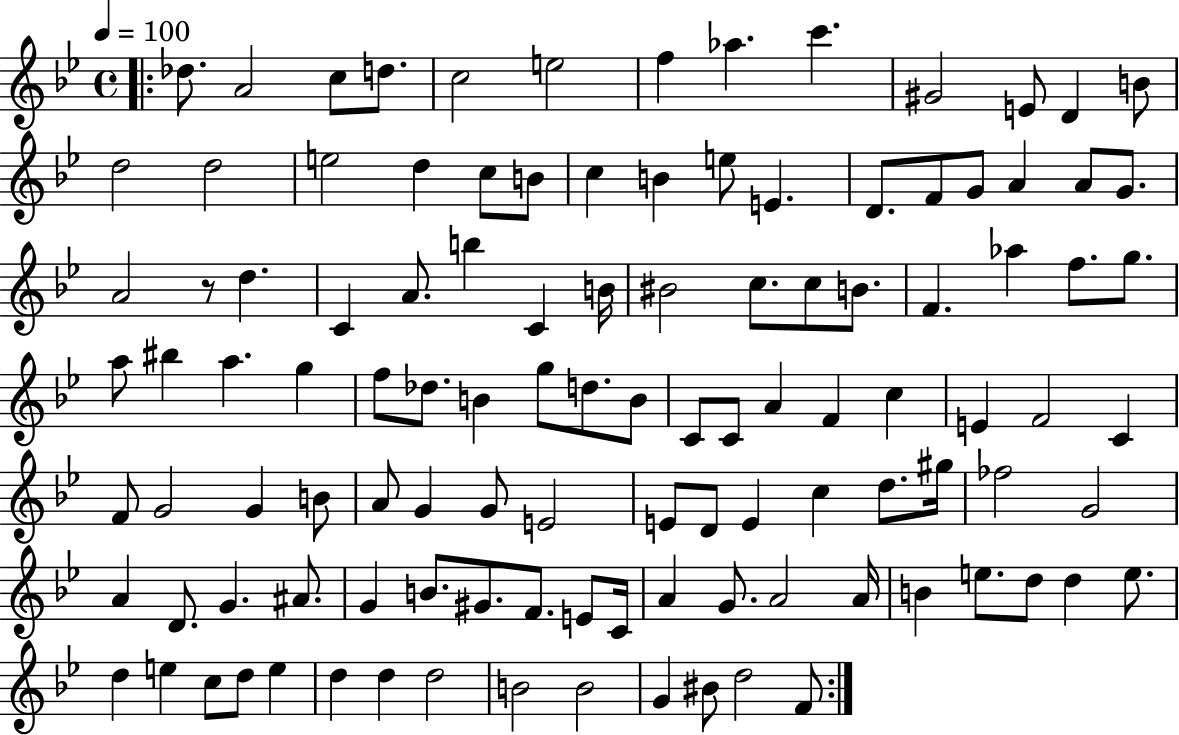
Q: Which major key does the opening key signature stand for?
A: Bb major